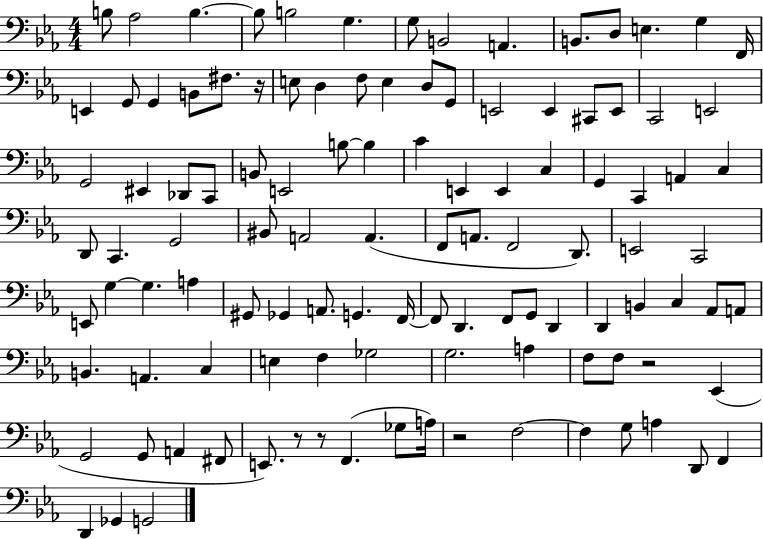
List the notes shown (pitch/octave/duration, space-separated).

B3/e Ab3/h B3/q. B3/e B3/h G3/q. G3/e B2/h A2/q. B2/e. D3/e E3/q. G3/q F2/s E2/q G2/e G2/q B2/e F#3/e. R/s E3/e D3/q F3/e E3/q D3/e G2/e E2/h E2/q C#2/e E2/e C2/h E2/h G2/h E#2/q Db2/e C2/e B2/e E2/h B3/e B3/q C4/q E2/q E2/q C3/q G2/q C2/q A2/q C3/q D2/e C2/q. G2/h B#2/e A2/h A2/q. F2/e A2/e. F2/h D2/e. E2/h C2/h E2/e G3/q G3/q. A3/q G#2/e Gb2/q A2/e. G2/q. F2/s F2/e D2/q. F2/e G2/e D2/q D2/q B2/q C3/q Ab2/e A2/e B2/q. A2/q. C3/q E3/q F3/q Gb3/h G3/h. A3/q F3/e F3/e R/h Eb2/q G2/h G2/e A2/q F#2/e E2/e. R/e R/e F2/q. Gb3/e A3/s R/h F3/h F3/q G3/e A3/q D2/e F2/q D2/q Gb2/q G2/h